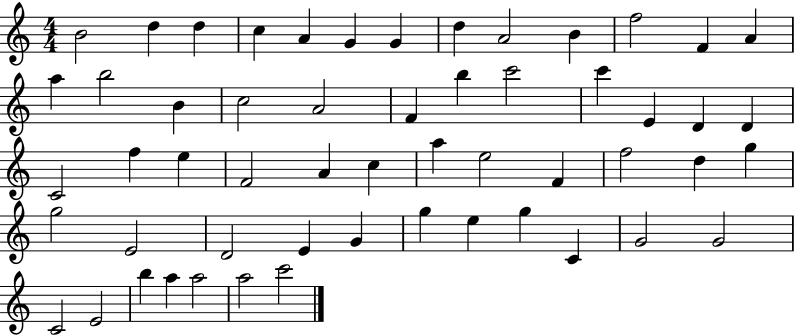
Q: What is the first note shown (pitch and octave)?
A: B4